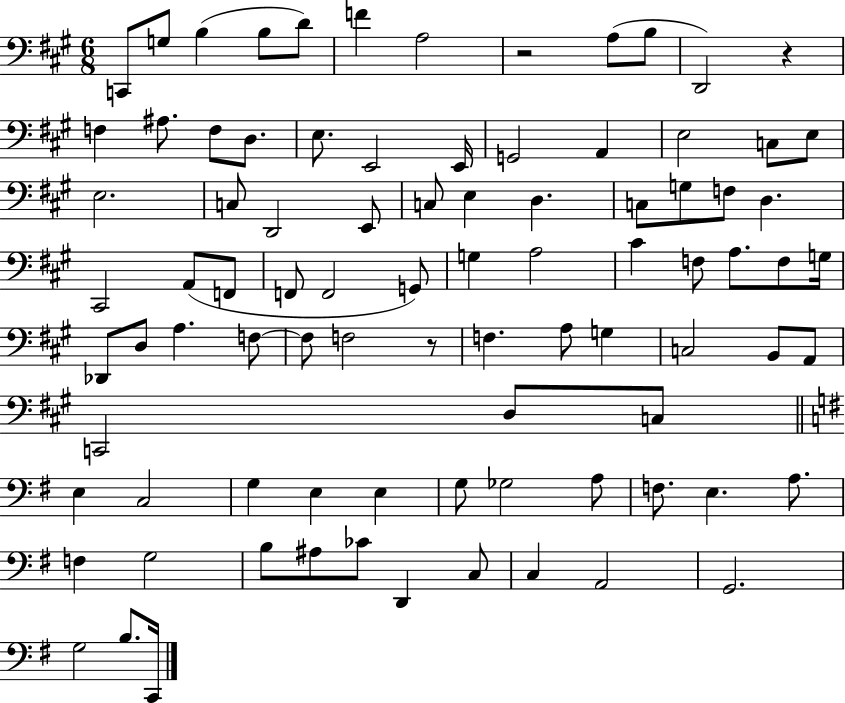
C2/e G3/e B3/q B3/e D4/e F4/q A3/h R/h A3/e B3/e D2/h R/q F3/q A#3/e. F3/e D3/e. E3/e. E2/h E2/s G2/h A2/q E3/h C3/e E3/e E3/h. C3/e D2/h E2/e C3/e E3/q D3/q. C3/e G3/e F3/e D3/q. C#2/h A2/e F2/e F2/e F2/h G2/e G3/q A3/h C#4/q F3/e A3/e. F3/e G3/s Db2/e D3/e A3/q. F3/e F3/e F3/h R/e F3/q. A3/e G3/q C3/h B2/e A2/e C2/h D3/e C3/e E3/q C3/h G3/q E3/q E3/q G3/e Gb3/h A3/e F3/e. E3/q. A3/e. F3/q G3/h B3/e A#3/e Cb4/e D2/q C3/e C3/q A2/h G2/h. G3/h B3/e. C2/s